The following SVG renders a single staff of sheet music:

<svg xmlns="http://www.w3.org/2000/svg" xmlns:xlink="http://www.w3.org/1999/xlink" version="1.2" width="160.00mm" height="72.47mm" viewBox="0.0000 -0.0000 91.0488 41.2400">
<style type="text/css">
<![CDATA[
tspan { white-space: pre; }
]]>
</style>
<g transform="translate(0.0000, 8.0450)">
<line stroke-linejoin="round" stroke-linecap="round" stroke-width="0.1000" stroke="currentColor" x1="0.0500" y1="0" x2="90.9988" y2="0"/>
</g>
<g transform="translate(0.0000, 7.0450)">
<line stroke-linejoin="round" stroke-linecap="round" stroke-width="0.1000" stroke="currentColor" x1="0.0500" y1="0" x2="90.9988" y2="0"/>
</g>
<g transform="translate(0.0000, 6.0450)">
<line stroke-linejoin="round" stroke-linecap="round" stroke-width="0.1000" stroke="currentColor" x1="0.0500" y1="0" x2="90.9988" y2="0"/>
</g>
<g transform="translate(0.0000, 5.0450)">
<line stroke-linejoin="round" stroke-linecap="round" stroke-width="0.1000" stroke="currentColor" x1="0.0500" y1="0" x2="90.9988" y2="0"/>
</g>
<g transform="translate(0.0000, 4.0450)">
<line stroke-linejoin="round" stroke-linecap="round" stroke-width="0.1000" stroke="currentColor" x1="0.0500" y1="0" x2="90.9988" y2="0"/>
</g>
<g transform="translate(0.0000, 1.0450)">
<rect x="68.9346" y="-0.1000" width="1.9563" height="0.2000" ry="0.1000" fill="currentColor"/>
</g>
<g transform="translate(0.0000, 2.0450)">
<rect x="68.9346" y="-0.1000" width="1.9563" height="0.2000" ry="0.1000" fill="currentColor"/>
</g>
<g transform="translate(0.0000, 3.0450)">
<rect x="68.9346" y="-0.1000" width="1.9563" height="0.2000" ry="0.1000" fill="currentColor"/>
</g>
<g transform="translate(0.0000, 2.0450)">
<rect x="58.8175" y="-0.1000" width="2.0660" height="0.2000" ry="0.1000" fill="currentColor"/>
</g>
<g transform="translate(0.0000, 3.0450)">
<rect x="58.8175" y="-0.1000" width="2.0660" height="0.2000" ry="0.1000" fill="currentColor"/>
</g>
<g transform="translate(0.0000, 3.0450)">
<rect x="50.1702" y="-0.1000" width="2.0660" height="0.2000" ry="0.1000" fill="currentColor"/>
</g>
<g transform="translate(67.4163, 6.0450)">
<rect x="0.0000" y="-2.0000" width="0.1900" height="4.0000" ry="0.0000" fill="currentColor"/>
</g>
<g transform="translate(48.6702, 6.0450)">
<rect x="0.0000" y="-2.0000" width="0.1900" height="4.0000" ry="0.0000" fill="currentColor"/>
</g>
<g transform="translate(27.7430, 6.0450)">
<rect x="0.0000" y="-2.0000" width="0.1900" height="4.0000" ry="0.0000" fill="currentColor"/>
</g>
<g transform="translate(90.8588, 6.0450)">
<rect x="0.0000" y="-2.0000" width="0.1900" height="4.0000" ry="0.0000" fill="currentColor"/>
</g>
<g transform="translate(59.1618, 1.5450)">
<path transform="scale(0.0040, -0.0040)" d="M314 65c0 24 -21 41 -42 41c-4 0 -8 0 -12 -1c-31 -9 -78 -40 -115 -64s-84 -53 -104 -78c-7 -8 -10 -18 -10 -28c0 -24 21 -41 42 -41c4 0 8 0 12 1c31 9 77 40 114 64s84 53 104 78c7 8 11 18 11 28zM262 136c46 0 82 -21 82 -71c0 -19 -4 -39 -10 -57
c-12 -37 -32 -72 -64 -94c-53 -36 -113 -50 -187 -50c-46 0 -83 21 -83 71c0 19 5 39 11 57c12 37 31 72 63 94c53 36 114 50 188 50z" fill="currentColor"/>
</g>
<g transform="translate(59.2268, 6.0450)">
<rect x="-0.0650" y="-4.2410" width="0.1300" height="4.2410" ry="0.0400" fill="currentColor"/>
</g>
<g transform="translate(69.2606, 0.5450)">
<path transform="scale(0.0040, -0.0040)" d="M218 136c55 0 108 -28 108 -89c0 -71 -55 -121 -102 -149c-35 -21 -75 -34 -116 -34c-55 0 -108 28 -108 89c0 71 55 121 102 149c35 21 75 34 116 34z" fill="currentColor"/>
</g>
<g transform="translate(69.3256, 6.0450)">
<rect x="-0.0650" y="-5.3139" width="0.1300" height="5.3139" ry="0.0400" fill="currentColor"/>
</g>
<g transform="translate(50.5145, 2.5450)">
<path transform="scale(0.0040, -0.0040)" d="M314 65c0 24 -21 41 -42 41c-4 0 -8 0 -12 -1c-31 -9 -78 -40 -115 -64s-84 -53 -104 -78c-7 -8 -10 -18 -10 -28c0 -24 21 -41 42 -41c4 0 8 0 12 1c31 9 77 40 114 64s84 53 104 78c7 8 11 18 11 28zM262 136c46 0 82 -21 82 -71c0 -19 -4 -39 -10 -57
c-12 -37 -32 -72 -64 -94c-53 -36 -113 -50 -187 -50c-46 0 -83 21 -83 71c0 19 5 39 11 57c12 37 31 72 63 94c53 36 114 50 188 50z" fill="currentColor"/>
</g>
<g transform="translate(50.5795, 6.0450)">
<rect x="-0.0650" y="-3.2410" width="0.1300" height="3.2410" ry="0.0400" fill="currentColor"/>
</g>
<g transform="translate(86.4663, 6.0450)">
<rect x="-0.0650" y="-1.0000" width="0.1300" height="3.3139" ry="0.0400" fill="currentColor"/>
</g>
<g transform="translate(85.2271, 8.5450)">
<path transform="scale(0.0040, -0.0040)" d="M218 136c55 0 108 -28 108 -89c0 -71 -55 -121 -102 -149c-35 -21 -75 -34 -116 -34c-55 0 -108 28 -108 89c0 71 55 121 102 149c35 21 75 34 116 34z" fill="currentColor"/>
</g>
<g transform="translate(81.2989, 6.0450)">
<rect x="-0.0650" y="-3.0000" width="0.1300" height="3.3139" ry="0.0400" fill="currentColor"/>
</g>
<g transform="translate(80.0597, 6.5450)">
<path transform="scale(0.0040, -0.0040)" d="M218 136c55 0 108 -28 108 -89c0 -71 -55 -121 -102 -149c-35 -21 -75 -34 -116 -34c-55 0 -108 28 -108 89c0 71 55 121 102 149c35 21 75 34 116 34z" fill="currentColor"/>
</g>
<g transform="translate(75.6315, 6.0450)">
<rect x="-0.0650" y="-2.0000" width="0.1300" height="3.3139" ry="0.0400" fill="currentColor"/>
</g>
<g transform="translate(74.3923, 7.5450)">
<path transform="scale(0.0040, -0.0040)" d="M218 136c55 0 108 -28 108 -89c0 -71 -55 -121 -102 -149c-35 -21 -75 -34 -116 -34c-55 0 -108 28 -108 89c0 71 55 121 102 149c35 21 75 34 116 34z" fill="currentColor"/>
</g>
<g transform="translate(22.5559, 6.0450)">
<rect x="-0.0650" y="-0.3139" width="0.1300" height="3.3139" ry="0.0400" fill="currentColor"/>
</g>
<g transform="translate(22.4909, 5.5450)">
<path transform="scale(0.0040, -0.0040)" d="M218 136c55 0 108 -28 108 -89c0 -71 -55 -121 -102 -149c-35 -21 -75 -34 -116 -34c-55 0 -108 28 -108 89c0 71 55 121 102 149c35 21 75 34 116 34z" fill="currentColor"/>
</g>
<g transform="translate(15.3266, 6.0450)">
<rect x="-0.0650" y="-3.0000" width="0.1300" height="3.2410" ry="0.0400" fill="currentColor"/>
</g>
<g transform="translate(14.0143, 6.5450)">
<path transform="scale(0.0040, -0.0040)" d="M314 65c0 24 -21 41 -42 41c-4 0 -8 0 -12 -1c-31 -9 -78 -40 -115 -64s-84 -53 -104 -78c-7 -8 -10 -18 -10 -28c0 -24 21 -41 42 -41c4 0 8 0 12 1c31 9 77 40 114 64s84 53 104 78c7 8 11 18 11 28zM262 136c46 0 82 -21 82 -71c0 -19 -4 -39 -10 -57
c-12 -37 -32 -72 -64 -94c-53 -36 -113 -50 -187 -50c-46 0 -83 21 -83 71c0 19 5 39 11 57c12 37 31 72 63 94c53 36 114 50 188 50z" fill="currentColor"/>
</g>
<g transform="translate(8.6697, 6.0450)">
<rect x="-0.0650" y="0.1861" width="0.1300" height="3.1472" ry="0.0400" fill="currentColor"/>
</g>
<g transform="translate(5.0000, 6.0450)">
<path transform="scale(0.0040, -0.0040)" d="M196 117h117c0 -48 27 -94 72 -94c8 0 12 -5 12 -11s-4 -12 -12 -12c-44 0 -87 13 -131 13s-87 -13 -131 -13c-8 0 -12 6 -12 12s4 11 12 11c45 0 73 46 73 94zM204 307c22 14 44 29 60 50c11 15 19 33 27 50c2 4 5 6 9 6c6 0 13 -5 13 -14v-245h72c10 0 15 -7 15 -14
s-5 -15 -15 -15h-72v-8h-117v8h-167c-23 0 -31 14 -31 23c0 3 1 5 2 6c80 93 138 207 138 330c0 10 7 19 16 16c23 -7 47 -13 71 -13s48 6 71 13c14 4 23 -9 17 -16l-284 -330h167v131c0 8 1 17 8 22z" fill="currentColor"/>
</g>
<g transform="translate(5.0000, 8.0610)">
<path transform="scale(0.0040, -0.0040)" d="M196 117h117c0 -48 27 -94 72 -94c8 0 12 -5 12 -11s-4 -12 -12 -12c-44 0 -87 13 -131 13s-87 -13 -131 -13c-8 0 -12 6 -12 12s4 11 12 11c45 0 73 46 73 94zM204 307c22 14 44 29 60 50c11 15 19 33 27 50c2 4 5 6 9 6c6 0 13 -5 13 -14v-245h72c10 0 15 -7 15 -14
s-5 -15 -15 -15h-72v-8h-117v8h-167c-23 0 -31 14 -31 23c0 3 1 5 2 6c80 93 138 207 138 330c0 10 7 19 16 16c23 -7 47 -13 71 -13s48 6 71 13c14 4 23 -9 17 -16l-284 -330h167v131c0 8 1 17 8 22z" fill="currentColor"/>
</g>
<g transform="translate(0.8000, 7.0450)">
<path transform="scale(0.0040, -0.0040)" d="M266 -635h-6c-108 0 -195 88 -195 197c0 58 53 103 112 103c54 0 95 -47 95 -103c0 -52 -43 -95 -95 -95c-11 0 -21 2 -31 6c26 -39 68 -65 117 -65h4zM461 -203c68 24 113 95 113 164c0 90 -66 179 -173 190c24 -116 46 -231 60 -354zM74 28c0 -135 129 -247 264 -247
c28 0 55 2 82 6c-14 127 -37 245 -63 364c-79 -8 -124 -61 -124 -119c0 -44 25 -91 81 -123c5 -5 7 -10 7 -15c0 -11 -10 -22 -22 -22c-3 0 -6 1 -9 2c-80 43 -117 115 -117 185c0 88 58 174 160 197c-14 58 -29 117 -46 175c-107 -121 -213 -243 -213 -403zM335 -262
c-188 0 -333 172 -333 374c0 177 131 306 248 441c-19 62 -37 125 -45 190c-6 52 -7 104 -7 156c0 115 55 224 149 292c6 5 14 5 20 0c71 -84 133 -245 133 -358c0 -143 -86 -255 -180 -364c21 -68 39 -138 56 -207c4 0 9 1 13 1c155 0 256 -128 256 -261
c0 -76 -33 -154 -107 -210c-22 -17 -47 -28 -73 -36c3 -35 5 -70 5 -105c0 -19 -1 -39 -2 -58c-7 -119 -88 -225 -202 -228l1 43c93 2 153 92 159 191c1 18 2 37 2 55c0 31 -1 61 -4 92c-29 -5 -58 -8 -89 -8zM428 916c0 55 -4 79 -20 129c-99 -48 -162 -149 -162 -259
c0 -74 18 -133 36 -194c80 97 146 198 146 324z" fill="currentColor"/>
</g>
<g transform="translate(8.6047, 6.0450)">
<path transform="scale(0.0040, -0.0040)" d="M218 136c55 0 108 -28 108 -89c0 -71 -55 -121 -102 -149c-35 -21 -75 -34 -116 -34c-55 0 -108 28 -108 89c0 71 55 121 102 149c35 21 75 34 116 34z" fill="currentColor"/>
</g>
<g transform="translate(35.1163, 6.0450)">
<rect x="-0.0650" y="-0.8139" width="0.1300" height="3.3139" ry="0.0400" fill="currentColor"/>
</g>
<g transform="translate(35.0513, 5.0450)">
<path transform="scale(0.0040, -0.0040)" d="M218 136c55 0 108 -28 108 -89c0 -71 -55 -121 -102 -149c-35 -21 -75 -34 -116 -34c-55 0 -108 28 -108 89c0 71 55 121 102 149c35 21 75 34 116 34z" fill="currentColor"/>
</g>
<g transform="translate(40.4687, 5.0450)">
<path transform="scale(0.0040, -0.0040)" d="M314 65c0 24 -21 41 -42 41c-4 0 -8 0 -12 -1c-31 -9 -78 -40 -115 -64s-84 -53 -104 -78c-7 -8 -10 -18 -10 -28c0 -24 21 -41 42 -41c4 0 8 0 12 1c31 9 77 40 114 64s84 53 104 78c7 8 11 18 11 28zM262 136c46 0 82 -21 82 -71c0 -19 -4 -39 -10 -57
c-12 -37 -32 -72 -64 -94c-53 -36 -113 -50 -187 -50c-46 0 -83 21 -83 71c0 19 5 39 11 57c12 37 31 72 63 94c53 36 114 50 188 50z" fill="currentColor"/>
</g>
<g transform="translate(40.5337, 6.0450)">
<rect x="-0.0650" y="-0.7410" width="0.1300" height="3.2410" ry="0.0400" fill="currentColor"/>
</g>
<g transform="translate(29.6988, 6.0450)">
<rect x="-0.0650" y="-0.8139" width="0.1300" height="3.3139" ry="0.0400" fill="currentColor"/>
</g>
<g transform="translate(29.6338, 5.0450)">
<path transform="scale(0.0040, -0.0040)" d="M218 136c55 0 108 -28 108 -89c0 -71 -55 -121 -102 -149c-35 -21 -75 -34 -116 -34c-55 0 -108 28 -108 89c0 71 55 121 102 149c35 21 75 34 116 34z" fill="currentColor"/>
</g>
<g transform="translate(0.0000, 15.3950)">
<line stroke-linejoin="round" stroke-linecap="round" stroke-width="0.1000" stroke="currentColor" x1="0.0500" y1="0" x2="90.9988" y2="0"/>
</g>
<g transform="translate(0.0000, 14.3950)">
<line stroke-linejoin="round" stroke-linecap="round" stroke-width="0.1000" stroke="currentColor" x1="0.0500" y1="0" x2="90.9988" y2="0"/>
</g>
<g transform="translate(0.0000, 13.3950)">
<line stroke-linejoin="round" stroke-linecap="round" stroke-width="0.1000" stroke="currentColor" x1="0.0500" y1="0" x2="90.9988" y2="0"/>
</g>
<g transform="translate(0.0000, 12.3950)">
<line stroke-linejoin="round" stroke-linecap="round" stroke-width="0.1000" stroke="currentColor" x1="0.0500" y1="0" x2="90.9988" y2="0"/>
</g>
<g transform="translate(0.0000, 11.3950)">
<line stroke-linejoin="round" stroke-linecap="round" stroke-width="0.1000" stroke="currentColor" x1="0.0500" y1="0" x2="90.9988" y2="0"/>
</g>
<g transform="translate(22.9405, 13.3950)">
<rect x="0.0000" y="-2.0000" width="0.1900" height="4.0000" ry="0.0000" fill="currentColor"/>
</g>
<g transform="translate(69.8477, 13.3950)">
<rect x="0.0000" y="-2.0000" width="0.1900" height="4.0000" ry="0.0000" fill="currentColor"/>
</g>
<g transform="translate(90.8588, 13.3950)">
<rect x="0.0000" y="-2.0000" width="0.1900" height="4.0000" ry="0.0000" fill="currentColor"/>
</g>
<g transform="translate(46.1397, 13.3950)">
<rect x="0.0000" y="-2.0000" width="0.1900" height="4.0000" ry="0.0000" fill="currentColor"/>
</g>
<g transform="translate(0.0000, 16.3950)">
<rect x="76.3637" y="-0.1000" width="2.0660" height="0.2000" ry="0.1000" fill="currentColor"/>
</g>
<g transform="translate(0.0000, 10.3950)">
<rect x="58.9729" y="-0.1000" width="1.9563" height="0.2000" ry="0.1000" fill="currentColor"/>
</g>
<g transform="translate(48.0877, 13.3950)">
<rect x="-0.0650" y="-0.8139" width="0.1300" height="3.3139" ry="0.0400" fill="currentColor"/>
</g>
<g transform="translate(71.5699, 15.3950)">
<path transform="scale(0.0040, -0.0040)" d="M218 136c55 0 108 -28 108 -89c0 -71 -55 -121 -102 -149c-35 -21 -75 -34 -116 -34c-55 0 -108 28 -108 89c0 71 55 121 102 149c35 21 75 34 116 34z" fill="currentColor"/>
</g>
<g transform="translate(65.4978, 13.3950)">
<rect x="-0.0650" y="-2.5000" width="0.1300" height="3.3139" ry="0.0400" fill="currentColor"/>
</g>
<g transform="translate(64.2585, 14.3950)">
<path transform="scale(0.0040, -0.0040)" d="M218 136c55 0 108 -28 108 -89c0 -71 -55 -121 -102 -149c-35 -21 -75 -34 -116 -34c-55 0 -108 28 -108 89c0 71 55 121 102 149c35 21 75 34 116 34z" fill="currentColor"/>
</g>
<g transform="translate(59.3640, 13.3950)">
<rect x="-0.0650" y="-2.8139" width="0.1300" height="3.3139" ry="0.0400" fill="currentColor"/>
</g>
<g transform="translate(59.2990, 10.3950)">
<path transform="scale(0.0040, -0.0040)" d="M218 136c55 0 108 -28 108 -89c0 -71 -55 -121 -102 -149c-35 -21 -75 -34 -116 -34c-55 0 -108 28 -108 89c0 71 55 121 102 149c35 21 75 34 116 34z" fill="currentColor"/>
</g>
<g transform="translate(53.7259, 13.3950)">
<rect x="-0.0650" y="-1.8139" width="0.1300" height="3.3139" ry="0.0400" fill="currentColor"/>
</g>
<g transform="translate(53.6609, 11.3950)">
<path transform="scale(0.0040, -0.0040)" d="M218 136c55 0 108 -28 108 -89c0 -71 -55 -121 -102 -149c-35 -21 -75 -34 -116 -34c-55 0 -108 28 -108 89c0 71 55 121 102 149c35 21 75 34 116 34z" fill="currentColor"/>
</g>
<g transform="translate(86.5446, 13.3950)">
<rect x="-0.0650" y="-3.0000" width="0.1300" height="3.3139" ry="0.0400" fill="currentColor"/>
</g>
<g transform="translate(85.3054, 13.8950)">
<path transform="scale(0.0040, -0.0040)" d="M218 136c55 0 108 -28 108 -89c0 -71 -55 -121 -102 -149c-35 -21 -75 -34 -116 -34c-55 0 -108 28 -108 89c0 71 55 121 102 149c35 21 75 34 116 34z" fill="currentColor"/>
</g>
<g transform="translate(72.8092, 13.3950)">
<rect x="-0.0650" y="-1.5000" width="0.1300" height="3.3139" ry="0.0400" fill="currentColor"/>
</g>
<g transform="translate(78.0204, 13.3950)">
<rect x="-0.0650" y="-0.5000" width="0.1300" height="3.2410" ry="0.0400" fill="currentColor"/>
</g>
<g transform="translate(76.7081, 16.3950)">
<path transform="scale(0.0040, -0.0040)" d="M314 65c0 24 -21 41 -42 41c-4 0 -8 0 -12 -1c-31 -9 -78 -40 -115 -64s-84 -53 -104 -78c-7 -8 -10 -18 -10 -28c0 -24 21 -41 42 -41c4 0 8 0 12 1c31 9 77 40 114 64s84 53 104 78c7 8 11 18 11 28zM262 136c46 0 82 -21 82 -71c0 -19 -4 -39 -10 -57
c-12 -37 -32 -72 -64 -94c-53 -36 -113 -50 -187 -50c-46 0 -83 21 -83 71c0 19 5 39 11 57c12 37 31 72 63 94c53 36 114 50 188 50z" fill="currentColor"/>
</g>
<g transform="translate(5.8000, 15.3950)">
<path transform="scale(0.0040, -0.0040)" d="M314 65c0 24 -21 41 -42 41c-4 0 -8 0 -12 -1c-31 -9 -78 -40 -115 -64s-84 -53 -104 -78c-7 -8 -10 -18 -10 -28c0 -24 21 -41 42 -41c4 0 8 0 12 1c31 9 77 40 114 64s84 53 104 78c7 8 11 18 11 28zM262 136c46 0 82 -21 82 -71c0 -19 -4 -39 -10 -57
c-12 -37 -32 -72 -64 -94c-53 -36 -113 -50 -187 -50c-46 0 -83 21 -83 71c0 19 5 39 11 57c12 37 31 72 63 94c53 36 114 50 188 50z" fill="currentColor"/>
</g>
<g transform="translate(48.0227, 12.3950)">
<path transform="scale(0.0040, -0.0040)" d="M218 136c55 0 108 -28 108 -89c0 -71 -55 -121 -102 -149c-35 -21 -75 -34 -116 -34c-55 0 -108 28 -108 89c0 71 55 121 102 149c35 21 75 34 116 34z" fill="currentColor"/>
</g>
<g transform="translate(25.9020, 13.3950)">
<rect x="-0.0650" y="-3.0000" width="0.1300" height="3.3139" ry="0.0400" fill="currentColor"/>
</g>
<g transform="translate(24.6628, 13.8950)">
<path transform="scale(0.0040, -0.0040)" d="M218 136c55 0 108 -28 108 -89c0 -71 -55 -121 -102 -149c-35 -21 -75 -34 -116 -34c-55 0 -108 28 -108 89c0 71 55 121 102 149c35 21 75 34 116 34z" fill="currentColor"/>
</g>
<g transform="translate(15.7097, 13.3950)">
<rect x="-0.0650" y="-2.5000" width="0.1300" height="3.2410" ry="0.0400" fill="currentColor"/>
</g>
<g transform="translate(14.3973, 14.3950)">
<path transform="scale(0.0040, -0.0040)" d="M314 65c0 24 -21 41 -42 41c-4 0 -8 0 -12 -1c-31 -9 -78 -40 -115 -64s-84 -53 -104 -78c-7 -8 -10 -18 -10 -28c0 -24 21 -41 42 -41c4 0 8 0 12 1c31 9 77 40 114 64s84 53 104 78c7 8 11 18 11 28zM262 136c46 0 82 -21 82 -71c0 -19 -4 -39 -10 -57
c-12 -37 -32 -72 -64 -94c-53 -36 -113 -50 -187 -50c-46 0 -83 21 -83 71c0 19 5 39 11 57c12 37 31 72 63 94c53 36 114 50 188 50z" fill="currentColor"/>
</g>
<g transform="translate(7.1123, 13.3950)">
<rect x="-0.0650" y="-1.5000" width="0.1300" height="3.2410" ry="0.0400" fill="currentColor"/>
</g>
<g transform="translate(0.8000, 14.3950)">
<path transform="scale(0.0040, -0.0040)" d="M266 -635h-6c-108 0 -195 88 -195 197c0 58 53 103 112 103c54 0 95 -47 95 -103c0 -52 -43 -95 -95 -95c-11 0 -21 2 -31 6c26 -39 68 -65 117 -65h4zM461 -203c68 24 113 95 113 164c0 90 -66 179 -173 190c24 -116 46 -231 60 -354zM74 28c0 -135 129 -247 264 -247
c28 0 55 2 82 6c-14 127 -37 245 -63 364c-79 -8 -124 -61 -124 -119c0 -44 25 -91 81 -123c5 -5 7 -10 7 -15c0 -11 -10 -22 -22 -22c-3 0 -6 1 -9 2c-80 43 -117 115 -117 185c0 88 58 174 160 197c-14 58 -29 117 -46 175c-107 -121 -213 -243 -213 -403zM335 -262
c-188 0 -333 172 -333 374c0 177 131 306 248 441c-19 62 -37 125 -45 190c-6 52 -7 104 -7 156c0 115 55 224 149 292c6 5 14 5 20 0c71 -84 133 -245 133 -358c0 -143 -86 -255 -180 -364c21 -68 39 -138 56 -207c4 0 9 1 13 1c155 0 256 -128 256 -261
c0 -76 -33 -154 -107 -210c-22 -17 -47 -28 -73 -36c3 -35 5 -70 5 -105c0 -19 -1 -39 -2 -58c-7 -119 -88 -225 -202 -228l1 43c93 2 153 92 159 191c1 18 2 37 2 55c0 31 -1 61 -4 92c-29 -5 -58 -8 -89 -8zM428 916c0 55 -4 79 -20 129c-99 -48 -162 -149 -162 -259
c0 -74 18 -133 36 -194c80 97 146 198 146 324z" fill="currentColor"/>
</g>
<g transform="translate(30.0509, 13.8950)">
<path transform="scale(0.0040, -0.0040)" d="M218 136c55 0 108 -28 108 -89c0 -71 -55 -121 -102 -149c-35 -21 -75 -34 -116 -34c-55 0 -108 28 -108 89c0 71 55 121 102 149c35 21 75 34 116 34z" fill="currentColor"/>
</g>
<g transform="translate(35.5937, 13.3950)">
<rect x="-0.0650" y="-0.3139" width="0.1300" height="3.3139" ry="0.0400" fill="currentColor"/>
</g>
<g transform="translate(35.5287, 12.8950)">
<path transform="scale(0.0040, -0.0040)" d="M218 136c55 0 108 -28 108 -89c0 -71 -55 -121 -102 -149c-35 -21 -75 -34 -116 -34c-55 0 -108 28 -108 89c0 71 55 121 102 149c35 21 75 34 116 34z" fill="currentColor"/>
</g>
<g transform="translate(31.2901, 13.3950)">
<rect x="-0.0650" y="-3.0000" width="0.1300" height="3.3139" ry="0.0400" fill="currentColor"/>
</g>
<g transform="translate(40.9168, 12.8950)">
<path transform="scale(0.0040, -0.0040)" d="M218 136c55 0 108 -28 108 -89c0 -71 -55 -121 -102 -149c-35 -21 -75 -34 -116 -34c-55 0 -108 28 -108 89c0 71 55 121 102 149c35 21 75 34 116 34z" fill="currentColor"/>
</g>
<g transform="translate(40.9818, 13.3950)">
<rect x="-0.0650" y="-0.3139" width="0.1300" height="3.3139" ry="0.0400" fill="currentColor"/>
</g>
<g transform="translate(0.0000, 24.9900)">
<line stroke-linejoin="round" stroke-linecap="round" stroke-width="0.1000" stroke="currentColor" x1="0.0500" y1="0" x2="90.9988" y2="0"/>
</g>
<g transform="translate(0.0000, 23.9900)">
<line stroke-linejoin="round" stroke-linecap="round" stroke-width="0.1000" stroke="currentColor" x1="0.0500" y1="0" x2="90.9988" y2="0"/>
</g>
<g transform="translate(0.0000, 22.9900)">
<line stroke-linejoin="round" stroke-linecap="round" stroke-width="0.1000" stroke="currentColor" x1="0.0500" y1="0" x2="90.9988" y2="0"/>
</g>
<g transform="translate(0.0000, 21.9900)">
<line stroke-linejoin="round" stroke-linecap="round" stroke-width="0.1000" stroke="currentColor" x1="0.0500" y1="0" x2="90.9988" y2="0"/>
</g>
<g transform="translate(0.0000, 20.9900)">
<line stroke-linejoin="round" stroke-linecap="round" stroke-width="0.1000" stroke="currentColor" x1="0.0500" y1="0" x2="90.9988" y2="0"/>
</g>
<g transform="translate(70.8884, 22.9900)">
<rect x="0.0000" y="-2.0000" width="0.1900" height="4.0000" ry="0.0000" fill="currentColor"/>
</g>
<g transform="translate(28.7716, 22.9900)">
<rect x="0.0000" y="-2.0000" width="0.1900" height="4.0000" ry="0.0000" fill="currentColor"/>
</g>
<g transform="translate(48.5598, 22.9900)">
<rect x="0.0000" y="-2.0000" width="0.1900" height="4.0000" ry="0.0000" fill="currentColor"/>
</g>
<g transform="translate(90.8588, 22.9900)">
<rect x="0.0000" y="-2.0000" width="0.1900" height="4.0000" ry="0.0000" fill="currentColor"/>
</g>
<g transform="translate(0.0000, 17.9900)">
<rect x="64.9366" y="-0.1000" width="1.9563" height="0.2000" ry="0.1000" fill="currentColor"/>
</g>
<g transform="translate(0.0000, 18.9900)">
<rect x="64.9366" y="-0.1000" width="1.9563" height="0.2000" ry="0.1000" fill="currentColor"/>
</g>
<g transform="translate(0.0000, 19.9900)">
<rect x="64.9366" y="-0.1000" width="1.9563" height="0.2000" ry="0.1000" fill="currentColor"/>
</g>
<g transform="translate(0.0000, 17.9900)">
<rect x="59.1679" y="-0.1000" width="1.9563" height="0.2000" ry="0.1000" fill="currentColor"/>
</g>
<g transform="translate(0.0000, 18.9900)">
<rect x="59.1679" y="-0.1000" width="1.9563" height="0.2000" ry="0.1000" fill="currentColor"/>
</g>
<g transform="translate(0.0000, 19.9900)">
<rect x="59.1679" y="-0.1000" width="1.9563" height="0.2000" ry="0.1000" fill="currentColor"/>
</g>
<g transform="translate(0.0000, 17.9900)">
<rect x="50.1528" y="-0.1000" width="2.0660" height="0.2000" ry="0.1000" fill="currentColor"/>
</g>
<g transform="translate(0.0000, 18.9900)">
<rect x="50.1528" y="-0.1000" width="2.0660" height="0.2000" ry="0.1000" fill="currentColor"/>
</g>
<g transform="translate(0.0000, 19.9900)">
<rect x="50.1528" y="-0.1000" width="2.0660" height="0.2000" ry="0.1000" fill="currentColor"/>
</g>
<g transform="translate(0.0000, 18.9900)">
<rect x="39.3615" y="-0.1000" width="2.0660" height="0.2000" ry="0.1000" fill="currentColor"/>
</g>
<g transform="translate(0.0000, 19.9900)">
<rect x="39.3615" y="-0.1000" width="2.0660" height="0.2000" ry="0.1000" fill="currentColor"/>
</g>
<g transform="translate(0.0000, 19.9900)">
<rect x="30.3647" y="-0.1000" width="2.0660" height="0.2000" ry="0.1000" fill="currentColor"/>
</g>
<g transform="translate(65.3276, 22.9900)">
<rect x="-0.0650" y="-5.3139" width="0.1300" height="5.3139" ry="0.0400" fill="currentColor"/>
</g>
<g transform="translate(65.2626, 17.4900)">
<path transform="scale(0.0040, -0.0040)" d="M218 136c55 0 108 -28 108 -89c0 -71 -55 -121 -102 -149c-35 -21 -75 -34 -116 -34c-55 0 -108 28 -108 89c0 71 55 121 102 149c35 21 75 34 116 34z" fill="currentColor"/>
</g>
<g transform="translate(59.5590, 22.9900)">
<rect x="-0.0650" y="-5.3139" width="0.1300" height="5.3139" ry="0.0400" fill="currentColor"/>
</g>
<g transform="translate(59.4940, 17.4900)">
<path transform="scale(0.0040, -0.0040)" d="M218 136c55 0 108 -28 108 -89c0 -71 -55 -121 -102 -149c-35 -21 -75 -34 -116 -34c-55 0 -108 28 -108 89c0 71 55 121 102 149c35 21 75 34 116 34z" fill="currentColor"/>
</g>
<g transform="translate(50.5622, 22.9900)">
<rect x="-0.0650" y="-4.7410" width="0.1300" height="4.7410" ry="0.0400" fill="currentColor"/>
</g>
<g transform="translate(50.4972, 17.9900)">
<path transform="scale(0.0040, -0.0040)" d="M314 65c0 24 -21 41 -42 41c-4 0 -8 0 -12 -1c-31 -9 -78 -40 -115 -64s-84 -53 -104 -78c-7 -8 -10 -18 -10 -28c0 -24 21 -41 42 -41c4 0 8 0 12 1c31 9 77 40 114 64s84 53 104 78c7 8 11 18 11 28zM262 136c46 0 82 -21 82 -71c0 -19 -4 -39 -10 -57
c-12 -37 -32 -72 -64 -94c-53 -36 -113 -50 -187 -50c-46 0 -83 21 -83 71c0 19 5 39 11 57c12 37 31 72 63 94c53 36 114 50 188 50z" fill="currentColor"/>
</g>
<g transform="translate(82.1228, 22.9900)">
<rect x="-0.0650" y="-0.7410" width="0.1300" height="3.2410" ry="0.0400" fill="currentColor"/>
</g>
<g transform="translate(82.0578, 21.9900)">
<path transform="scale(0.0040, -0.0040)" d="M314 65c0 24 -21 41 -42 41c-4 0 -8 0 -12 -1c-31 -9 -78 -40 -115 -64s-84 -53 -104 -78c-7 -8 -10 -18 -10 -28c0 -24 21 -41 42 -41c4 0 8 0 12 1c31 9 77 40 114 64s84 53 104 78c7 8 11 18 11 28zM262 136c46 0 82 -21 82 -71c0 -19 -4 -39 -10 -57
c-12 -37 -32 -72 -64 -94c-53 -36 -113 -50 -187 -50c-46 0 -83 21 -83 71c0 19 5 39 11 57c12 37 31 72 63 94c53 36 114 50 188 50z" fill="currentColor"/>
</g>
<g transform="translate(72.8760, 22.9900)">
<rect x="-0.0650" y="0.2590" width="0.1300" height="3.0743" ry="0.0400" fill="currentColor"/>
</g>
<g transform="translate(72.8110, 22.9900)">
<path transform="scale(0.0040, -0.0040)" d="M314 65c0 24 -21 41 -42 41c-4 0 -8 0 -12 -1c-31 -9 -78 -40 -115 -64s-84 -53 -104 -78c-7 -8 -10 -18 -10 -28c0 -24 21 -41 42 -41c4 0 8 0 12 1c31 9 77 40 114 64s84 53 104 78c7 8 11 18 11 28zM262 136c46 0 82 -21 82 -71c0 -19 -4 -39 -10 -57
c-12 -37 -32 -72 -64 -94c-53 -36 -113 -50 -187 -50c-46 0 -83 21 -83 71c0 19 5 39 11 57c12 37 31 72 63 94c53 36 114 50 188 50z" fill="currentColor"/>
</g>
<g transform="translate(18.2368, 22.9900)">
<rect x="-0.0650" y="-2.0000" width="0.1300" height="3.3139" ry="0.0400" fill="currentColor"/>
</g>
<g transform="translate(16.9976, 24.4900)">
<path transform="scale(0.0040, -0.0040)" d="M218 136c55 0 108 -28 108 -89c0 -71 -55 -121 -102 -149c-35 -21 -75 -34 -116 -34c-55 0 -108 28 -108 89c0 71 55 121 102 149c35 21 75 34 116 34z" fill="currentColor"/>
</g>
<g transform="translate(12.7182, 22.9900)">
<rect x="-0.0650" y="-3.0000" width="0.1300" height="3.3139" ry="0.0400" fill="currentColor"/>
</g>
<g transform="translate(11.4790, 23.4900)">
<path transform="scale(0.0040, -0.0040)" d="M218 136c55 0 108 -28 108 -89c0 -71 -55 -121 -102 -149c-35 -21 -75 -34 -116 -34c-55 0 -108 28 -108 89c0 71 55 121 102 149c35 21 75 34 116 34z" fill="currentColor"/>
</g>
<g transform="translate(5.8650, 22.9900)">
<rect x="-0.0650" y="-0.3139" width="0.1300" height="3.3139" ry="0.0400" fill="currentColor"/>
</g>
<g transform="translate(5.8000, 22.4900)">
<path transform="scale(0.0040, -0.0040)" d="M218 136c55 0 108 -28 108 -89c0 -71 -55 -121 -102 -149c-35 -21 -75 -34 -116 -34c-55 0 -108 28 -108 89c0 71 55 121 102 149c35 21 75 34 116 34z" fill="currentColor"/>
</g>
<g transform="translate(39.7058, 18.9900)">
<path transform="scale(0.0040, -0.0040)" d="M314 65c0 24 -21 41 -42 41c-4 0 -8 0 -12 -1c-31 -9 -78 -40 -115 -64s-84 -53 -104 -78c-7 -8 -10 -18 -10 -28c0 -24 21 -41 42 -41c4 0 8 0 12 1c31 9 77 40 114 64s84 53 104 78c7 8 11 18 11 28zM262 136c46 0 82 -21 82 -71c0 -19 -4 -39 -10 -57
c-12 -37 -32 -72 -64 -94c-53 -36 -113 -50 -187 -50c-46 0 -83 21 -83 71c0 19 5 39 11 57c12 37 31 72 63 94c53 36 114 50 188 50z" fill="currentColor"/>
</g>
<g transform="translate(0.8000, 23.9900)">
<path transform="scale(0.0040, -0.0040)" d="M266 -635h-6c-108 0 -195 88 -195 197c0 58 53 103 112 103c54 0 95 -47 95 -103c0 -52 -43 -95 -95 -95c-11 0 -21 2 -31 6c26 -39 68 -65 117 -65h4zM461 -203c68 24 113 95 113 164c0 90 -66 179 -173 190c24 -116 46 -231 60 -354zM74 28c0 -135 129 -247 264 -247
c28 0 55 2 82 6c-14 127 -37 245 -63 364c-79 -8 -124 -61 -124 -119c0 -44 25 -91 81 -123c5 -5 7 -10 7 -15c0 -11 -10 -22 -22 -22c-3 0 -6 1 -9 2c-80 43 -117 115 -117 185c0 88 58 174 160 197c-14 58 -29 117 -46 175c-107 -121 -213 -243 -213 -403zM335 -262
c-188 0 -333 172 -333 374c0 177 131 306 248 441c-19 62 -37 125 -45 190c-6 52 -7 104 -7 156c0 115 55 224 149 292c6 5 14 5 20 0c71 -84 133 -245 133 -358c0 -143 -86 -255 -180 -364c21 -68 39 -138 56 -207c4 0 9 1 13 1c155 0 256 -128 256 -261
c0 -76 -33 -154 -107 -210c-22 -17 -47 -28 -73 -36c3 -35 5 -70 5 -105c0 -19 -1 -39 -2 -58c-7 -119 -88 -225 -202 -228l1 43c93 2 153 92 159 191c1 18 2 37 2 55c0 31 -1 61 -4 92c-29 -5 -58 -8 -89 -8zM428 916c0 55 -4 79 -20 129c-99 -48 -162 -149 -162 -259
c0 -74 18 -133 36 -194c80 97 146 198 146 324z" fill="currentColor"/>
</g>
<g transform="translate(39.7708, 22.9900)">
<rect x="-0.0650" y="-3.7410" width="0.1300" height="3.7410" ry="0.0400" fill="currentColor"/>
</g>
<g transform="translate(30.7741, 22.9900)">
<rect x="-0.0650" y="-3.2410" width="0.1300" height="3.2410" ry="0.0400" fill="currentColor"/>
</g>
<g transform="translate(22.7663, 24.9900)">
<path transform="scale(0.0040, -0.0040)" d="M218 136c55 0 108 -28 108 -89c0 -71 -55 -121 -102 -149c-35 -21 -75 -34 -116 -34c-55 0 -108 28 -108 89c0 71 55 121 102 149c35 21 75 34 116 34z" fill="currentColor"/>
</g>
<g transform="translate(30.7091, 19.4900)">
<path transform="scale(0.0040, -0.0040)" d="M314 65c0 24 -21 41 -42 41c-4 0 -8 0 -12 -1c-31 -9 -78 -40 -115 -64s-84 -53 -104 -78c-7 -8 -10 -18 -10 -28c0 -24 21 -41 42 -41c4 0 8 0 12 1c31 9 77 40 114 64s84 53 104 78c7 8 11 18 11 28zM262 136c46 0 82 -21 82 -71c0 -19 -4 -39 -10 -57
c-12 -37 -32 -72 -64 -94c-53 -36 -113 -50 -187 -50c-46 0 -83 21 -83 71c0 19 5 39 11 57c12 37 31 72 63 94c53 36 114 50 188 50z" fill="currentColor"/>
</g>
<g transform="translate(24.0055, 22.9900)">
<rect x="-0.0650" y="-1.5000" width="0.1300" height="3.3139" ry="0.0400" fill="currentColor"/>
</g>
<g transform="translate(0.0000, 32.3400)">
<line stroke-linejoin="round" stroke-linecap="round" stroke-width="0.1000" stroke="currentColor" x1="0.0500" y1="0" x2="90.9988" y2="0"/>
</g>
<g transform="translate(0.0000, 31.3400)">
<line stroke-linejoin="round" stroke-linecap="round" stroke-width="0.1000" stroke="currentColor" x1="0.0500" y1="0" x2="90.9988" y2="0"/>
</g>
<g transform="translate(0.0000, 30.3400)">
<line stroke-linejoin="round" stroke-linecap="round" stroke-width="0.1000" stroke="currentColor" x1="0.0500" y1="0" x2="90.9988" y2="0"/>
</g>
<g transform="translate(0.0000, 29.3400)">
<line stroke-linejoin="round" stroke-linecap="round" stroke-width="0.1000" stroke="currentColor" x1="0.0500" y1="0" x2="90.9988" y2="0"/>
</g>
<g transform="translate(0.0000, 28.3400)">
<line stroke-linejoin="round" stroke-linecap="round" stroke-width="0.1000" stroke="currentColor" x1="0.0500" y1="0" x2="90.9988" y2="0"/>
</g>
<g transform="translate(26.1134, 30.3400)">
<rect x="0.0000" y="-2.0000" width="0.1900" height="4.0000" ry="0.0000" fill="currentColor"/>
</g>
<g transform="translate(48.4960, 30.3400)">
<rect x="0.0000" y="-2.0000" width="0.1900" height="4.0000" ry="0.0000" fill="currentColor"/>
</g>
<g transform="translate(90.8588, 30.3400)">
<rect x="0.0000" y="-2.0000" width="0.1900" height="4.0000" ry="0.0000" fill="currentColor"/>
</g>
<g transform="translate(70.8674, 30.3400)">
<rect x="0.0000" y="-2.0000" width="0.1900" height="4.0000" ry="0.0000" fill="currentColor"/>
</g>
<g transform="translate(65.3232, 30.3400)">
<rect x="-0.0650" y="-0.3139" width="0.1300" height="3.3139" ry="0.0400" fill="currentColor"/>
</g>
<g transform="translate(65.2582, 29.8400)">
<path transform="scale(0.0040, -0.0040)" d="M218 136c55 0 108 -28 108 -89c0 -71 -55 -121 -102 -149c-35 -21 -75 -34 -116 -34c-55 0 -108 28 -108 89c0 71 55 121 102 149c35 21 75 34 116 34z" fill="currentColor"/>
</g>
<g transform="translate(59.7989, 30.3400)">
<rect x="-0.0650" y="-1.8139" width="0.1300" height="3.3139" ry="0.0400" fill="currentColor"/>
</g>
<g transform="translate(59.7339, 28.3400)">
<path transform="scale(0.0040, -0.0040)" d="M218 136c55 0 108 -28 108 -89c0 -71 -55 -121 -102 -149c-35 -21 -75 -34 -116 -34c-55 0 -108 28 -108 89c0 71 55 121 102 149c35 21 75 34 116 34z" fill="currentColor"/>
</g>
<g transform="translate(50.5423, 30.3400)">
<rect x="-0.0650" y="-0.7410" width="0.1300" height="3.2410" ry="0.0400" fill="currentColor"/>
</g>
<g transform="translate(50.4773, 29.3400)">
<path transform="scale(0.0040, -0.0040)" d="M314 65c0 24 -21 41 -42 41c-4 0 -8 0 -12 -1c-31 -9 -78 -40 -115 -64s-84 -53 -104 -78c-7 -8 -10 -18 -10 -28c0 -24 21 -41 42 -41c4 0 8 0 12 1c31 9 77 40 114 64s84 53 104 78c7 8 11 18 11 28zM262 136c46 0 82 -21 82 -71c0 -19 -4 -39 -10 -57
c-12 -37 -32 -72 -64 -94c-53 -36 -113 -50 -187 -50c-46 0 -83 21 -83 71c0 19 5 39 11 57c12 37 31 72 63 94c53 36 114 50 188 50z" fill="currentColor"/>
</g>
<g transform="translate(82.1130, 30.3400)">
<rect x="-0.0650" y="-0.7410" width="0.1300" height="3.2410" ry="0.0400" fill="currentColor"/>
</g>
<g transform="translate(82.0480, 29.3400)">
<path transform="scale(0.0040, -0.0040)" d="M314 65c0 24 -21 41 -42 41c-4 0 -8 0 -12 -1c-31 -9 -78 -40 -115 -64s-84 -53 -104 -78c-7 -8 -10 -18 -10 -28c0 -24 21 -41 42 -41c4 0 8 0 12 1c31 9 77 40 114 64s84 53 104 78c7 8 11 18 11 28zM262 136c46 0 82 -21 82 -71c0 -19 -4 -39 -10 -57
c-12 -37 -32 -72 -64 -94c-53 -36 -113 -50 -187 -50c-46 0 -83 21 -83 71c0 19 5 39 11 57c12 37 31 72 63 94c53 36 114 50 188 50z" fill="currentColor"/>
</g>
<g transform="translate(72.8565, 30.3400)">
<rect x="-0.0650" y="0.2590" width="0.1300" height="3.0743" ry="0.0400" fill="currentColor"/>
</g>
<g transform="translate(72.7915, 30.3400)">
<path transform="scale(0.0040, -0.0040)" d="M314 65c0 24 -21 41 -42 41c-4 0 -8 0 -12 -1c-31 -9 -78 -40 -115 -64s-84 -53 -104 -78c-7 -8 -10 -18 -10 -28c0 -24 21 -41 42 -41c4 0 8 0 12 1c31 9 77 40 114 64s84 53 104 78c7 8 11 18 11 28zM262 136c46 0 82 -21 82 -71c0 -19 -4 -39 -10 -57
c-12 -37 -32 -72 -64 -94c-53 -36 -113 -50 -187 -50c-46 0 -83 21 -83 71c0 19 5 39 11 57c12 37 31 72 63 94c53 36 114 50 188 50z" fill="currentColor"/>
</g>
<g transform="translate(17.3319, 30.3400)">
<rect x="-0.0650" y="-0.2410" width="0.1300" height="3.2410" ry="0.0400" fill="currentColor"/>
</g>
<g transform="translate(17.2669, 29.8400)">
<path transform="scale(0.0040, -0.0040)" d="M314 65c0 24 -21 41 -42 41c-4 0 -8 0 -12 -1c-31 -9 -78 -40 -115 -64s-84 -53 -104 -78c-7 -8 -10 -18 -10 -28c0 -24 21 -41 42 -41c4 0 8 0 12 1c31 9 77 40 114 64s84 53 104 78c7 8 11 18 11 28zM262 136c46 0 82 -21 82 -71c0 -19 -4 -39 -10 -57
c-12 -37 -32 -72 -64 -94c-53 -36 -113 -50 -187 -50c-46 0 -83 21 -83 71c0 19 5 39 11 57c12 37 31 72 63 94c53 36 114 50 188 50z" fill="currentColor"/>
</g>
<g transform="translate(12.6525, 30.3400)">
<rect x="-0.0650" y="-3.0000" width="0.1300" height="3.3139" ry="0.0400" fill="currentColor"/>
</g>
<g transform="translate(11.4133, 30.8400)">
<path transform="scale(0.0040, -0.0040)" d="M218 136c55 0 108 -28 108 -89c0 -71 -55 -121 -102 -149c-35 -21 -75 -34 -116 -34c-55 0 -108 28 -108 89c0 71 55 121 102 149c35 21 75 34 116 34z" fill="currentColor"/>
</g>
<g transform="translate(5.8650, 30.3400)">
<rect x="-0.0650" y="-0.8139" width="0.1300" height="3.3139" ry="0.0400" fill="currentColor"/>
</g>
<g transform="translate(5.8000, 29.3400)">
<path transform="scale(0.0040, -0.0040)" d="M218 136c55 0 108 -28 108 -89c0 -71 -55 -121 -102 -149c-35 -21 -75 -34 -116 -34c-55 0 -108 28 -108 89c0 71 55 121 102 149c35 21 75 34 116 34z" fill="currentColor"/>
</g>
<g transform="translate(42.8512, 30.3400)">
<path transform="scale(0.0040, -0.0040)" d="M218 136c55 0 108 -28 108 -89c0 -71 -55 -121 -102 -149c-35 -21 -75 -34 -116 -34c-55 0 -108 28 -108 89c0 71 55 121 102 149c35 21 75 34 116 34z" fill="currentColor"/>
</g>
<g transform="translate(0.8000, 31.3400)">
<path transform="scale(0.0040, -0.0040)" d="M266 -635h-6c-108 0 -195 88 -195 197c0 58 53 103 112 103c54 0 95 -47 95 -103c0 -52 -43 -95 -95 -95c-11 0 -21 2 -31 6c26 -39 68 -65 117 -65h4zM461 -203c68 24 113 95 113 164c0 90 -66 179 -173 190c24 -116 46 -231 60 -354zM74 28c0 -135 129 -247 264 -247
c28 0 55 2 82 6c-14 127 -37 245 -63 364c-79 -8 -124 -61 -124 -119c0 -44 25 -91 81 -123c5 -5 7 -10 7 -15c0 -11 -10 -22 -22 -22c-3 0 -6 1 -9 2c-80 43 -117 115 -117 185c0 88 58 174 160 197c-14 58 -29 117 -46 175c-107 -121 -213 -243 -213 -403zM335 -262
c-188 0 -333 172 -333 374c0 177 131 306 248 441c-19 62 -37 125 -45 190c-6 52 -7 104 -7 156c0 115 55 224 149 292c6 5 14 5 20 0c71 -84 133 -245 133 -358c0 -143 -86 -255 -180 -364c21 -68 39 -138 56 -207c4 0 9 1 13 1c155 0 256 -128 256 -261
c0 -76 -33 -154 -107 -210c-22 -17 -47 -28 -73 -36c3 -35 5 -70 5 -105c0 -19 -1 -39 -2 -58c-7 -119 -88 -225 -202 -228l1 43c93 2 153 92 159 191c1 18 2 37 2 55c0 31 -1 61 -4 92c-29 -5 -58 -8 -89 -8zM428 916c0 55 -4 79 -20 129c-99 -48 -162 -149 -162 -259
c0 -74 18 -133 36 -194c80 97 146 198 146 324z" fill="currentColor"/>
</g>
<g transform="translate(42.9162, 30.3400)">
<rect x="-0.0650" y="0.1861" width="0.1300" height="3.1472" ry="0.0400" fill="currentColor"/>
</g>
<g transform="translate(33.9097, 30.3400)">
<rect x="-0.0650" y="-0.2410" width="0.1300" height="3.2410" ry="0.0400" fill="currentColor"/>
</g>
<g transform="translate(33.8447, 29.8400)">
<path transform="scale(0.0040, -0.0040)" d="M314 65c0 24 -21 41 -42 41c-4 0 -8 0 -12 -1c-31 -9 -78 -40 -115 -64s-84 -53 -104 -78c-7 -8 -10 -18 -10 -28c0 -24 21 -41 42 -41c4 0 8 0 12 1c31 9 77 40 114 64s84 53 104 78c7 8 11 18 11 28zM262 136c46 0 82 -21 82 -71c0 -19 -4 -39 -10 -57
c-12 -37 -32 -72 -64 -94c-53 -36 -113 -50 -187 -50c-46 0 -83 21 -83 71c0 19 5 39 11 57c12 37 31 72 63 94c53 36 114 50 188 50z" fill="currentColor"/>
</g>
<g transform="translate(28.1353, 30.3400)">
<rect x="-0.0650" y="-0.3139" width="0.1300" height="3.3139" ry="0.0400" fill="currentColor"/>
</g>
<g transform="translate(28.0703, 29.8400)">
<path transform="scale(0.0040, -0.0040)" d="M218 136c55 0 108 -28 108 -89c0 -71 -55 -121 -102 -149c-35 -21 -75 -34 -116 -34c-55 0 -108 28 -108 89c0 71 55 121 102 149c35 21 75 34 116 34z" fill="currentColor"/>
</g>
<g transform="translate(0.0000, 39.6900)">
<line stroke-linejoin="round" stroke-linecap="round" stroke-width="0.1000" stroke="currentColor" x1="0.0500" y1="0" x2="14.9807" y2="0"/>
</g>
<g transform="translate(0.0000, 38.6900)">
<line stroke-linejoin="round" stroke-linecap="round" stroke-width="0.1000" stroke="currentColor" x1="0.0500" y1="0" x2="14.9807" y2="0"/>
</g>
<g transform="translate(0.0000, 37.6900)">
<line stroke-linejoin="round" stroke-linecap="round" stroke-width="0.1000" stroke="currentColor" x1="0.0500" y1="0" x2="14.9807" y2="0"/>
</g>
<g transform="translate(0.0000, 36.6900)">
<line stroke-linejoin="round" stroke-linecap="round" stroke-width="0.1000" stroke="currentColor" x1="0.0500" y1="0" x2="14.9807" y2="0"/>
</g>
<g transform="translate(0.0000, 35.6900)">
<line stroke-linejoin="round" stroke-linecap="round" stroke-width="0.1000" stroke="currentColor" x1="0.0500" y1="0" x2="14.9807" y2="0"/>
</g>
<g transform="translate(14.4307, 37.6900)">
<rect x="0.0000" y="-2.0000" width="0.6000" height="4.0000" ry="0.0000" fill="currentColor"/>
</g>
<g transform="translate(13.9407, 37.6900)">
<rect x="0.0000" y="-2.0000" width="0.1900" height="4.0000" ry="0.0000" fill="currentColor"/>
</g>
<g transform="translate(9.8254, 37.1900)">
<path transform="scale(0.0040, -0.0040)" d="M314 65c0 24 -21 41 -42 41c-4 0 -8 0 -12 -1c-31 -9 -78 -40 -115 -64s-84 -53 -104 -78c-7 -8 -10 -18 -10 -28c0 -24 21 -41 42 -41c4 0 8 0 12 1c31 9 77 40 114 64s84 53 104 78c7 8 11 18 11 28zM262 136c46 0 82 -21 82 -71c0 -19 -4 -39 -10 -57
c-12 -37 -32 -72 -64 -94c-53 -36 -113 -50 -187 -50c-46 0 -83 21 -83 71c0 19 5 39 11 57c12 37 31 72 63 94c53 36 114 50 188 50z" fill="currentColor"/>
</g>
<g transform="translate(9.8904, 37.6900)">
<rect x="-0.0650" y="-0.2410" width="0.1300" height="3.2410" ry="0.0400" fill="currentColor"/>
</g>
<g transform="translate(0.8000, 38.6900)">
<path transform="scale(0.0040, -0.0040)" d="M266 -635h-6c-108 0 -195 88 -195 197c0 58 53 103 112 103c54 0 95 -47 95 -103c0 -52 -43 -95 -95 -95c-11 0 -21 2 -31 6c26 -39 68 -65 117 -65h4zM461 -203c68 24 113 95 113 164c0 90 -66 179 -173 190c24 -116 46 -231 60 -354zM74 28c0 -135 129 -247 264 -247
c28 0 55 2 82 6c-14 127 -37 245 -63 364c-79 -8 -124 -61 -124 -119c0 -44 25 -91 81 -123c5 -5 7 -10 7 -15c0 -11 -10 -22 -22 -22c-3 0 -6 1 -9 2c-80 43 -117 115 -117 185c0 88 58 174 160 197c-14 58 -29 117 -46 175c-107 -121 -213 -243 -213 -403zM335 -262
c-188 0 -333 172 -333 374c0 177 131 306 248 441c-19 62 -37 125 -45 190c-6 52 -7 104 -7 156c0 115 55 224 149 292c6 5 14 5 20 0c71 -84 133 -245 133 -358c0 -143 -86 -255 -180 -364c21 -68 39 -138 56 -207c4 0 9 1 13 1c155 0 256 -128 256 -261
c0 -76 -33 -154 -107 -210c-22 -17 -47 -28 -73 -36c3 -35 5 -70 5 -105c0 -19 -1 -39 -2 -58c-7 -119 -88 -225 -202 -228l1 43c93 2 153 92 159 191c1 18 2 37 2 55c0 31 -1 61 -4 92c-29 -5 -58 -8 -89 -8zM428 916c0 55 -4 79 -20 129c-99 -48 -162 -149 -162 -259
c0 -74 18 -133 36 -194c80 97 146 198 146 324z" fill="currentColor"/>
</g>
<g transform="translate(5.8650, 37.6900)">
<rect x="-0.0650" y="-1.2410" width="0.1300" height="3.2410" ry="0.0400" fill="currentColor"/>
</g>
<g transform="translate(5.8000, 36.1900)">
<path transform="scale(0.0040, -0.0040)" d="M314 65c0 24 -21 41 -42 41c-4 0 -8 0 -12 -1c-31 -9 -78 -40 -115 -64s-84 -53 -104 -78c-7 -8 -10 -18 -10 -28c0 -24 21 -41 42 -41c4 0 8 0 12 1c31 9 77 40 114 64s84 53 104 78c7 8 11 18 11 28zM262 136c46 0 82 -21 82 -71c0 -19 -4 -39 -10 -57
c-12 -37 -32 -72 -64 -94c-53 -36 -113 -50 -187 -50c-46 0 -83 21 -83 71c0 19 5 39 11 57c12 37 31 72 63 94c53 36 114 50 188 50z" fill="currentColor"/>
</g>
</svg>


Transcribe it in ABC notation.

X:1
T:
M:4/4
L:1/8
K:C
B2 A4 c2 | d2 d2 d4 | b4 d'4 | f'2 F2 A2 D2 |
E4 G4 | A2 A2 c2 c2 | d2 f2 a2 G2 | E2 C4 A2 |
c2 A2 F2 E2 | b4 c'4 | e'4 f'2 f'2 | B4 d4 |
d2 A2 c4 | c2 c4 B2 | d4 f2 c2 | B4 d4 |
e4 c4 |]